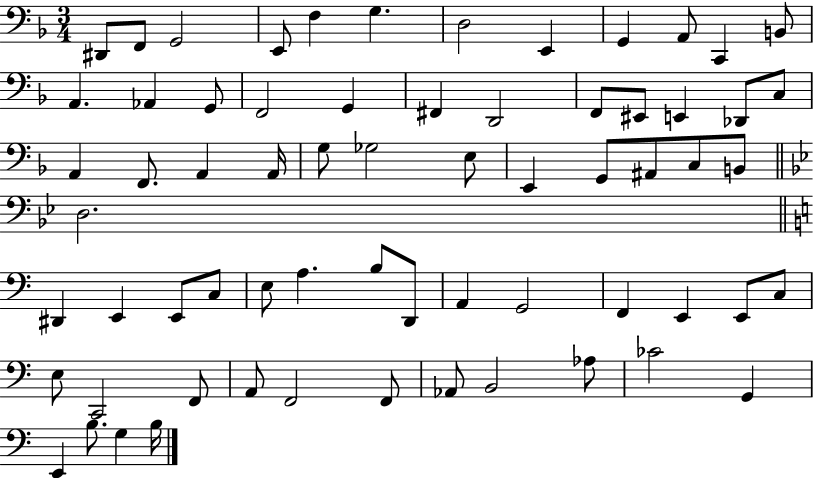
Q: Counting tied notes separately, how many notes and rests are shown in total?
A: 66